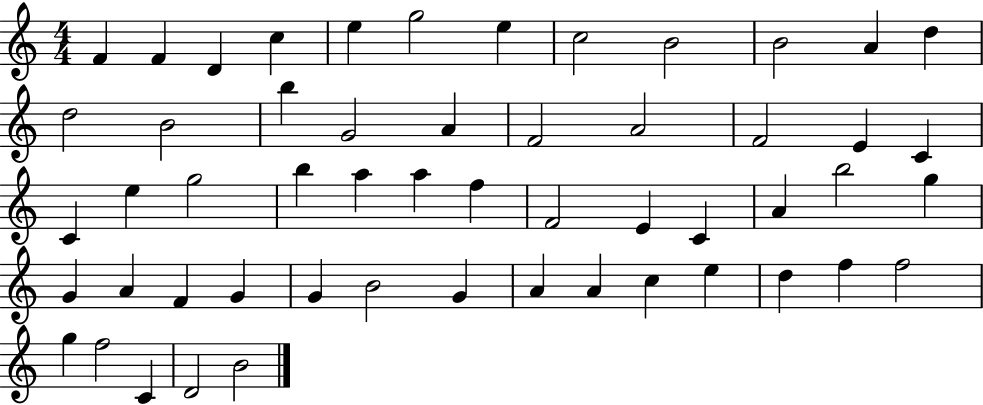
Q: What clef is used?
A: treble